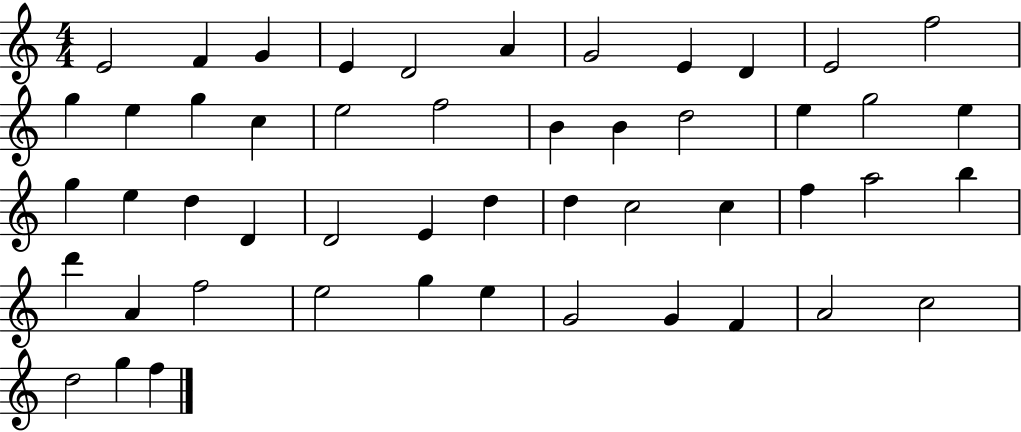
X:1
T:
M:4/4
L:1/8
K:C
E4 F2 G2 | E2 D4 A2 | G4 E2 D2 | E4 f4 |
g2 e2 g2 c2 | e4 f4 | B2 B2 d4 | e2 g4 e2 |
g2 e2 d2 D2 | D4 E2 d2 | d2 c4 c2 | f2 a4 b2 |
d'2 A2 f4 | e4 g2 e2 | G4 G2 F2 | A4 c4 |
d4 g2 f2 |]